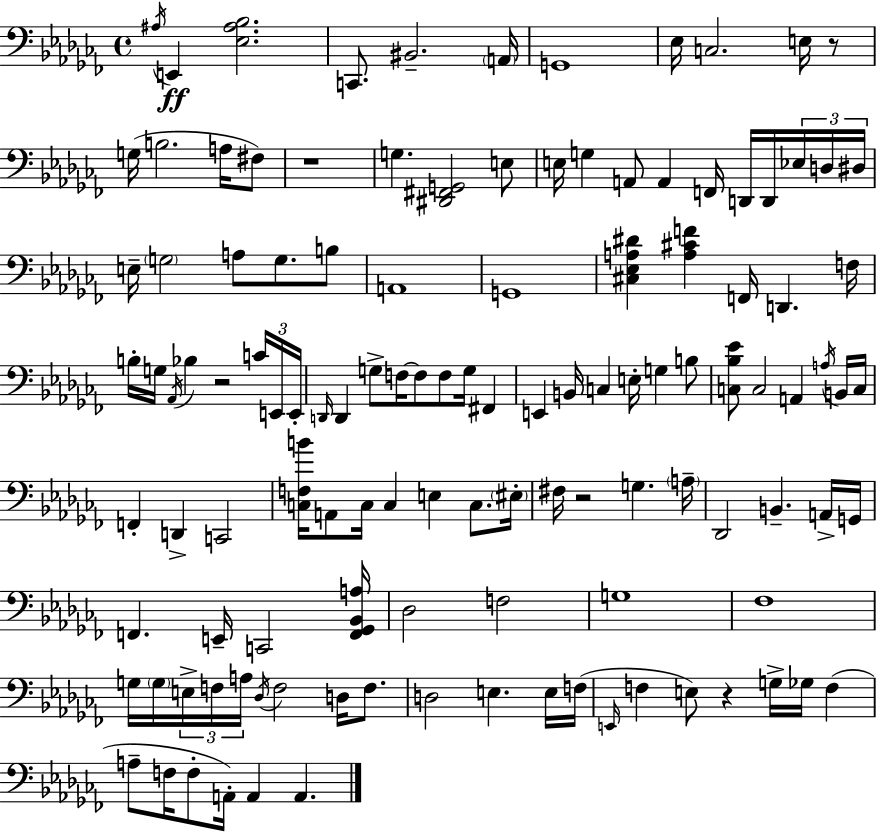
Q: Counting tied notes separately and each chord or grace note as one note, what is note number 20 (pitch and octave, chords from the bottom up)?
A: A2